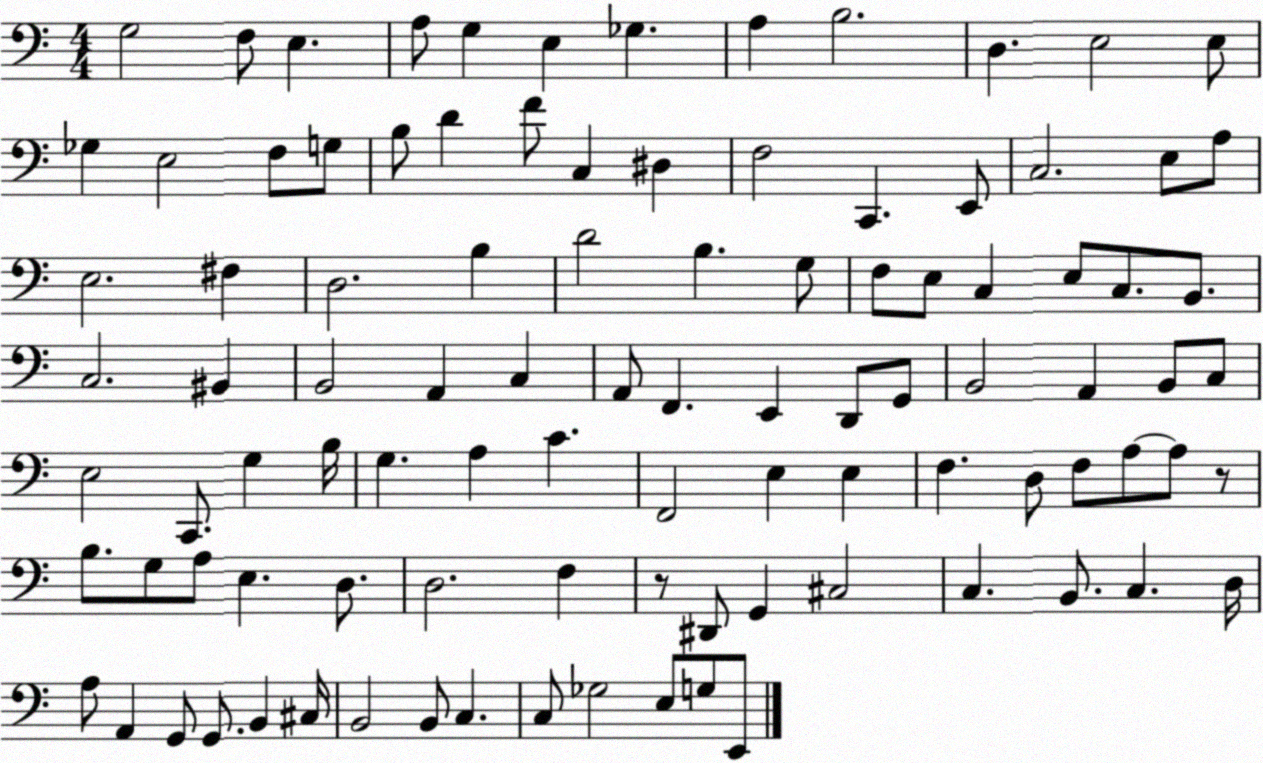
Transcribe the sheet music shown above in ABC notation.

X:1
T:
M:4/4
L:1/8
K:C clef=bass
G,4 F, E,3 | A, G,2 E,2 _G,3 | A,2 B,6 | D,3 E,4 E, |
_G,2 E,4 F, =G, | B, D2 F C,2 ^D,2 | F,4 C,,3 E,, | C,6 E, A, |
E,6 ^F,2 | D,6 B,2 | D4 B,3 G, | F, E, C,2 E, C,3/2 B,,3/2 |
C,6 ^B,,2 | B,,4 A,,2 C,2 | A,, F,,3 E,,2 D,, G,, | B,,4 A,,2 B,, C, |
E,4 C,,3/2 G,2 B,/2 | G,3 A,2 C3 | F,,4 E,2 E,2 | F,3 D, F, A,- A, z |
B,3/2 G, A, E,3 D,3/2 | D,6 F,2 | z ^D,, G,,2 ^C,4 | C,3 B,,3/2 C,3 D,/2 |
A, A,,2 G,, G,,3/2 B,,2 ^C,/2 | B,,4 B,, C,3 | C, _G,4 E, =G, E,, |]